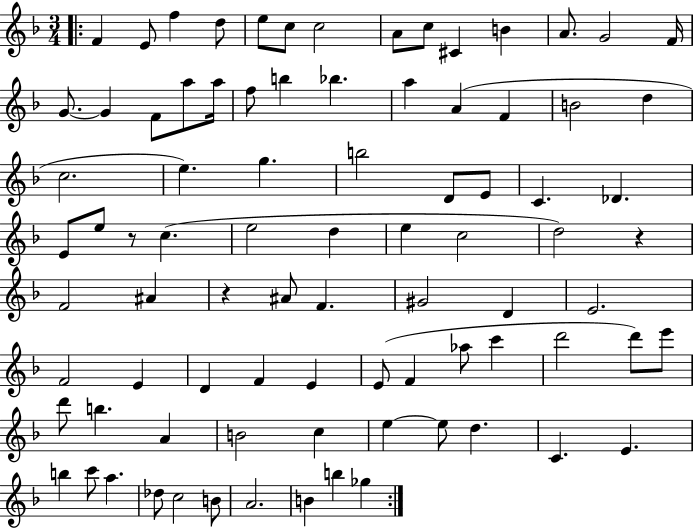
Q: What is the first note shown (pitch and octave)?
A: F4